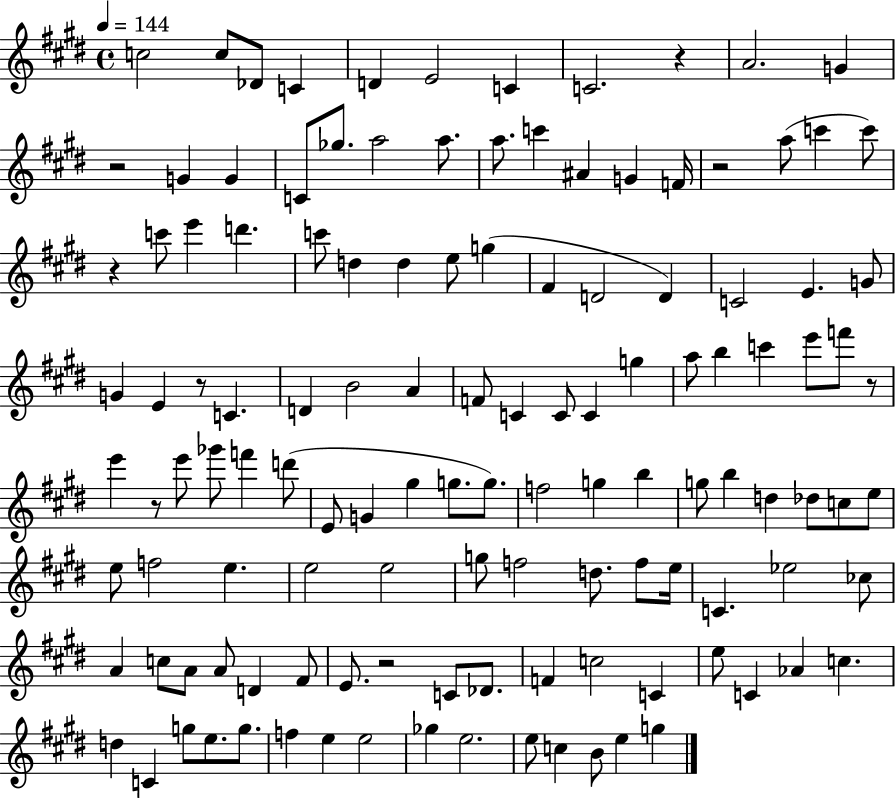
C5/h C5/e Db4/e C4/q D4/q E4/h C4/q C4/h. R/q A4/h. G4/q R/h G4/q G4/q C4/e Gb5/e. A5/h A5/e. A5/e. C6/q A#4/q G4/q F4/s R/h A5/e C6/q C6/e R/q C6/e E6/q D6/q. C6/e D5/q D5/q E5/e G5/q F#4/q D4/h D4/q C4/h E4/q. G4/e G4/q E4/q R/e C4/q. D4/q B4/h A4/q F4/e C4/q C4/e C4/q G5/q A5/e B5/q C6/q E6/e F6/e R/e E6/q R/e E6/e Gb6/e F6/q D6/e E4/e G4/q G#5/q G5/e. G5/e. F5/h G5/q B5/q G5/e B5/q D5/q Db5/e C5/e E5/e E5/e F5/h E5/q. E5/h E5/h G5/e F5/h D5/e. F5/e E5/s C4/q. Eb5/h Cb5/e A4/q C5/e A4/e A4/e D4/q F#4/e E4/e. R/h C4/e Db4/e. F4/q C5/h C4/q E5/e C4/q Ab4/q C5/q. D5/q C4/q G5/e E5/e. G5/e. F5/q E5/q E5/h Gb5/q E5/h. E5/e C5/q B4/e E5/q G5/q